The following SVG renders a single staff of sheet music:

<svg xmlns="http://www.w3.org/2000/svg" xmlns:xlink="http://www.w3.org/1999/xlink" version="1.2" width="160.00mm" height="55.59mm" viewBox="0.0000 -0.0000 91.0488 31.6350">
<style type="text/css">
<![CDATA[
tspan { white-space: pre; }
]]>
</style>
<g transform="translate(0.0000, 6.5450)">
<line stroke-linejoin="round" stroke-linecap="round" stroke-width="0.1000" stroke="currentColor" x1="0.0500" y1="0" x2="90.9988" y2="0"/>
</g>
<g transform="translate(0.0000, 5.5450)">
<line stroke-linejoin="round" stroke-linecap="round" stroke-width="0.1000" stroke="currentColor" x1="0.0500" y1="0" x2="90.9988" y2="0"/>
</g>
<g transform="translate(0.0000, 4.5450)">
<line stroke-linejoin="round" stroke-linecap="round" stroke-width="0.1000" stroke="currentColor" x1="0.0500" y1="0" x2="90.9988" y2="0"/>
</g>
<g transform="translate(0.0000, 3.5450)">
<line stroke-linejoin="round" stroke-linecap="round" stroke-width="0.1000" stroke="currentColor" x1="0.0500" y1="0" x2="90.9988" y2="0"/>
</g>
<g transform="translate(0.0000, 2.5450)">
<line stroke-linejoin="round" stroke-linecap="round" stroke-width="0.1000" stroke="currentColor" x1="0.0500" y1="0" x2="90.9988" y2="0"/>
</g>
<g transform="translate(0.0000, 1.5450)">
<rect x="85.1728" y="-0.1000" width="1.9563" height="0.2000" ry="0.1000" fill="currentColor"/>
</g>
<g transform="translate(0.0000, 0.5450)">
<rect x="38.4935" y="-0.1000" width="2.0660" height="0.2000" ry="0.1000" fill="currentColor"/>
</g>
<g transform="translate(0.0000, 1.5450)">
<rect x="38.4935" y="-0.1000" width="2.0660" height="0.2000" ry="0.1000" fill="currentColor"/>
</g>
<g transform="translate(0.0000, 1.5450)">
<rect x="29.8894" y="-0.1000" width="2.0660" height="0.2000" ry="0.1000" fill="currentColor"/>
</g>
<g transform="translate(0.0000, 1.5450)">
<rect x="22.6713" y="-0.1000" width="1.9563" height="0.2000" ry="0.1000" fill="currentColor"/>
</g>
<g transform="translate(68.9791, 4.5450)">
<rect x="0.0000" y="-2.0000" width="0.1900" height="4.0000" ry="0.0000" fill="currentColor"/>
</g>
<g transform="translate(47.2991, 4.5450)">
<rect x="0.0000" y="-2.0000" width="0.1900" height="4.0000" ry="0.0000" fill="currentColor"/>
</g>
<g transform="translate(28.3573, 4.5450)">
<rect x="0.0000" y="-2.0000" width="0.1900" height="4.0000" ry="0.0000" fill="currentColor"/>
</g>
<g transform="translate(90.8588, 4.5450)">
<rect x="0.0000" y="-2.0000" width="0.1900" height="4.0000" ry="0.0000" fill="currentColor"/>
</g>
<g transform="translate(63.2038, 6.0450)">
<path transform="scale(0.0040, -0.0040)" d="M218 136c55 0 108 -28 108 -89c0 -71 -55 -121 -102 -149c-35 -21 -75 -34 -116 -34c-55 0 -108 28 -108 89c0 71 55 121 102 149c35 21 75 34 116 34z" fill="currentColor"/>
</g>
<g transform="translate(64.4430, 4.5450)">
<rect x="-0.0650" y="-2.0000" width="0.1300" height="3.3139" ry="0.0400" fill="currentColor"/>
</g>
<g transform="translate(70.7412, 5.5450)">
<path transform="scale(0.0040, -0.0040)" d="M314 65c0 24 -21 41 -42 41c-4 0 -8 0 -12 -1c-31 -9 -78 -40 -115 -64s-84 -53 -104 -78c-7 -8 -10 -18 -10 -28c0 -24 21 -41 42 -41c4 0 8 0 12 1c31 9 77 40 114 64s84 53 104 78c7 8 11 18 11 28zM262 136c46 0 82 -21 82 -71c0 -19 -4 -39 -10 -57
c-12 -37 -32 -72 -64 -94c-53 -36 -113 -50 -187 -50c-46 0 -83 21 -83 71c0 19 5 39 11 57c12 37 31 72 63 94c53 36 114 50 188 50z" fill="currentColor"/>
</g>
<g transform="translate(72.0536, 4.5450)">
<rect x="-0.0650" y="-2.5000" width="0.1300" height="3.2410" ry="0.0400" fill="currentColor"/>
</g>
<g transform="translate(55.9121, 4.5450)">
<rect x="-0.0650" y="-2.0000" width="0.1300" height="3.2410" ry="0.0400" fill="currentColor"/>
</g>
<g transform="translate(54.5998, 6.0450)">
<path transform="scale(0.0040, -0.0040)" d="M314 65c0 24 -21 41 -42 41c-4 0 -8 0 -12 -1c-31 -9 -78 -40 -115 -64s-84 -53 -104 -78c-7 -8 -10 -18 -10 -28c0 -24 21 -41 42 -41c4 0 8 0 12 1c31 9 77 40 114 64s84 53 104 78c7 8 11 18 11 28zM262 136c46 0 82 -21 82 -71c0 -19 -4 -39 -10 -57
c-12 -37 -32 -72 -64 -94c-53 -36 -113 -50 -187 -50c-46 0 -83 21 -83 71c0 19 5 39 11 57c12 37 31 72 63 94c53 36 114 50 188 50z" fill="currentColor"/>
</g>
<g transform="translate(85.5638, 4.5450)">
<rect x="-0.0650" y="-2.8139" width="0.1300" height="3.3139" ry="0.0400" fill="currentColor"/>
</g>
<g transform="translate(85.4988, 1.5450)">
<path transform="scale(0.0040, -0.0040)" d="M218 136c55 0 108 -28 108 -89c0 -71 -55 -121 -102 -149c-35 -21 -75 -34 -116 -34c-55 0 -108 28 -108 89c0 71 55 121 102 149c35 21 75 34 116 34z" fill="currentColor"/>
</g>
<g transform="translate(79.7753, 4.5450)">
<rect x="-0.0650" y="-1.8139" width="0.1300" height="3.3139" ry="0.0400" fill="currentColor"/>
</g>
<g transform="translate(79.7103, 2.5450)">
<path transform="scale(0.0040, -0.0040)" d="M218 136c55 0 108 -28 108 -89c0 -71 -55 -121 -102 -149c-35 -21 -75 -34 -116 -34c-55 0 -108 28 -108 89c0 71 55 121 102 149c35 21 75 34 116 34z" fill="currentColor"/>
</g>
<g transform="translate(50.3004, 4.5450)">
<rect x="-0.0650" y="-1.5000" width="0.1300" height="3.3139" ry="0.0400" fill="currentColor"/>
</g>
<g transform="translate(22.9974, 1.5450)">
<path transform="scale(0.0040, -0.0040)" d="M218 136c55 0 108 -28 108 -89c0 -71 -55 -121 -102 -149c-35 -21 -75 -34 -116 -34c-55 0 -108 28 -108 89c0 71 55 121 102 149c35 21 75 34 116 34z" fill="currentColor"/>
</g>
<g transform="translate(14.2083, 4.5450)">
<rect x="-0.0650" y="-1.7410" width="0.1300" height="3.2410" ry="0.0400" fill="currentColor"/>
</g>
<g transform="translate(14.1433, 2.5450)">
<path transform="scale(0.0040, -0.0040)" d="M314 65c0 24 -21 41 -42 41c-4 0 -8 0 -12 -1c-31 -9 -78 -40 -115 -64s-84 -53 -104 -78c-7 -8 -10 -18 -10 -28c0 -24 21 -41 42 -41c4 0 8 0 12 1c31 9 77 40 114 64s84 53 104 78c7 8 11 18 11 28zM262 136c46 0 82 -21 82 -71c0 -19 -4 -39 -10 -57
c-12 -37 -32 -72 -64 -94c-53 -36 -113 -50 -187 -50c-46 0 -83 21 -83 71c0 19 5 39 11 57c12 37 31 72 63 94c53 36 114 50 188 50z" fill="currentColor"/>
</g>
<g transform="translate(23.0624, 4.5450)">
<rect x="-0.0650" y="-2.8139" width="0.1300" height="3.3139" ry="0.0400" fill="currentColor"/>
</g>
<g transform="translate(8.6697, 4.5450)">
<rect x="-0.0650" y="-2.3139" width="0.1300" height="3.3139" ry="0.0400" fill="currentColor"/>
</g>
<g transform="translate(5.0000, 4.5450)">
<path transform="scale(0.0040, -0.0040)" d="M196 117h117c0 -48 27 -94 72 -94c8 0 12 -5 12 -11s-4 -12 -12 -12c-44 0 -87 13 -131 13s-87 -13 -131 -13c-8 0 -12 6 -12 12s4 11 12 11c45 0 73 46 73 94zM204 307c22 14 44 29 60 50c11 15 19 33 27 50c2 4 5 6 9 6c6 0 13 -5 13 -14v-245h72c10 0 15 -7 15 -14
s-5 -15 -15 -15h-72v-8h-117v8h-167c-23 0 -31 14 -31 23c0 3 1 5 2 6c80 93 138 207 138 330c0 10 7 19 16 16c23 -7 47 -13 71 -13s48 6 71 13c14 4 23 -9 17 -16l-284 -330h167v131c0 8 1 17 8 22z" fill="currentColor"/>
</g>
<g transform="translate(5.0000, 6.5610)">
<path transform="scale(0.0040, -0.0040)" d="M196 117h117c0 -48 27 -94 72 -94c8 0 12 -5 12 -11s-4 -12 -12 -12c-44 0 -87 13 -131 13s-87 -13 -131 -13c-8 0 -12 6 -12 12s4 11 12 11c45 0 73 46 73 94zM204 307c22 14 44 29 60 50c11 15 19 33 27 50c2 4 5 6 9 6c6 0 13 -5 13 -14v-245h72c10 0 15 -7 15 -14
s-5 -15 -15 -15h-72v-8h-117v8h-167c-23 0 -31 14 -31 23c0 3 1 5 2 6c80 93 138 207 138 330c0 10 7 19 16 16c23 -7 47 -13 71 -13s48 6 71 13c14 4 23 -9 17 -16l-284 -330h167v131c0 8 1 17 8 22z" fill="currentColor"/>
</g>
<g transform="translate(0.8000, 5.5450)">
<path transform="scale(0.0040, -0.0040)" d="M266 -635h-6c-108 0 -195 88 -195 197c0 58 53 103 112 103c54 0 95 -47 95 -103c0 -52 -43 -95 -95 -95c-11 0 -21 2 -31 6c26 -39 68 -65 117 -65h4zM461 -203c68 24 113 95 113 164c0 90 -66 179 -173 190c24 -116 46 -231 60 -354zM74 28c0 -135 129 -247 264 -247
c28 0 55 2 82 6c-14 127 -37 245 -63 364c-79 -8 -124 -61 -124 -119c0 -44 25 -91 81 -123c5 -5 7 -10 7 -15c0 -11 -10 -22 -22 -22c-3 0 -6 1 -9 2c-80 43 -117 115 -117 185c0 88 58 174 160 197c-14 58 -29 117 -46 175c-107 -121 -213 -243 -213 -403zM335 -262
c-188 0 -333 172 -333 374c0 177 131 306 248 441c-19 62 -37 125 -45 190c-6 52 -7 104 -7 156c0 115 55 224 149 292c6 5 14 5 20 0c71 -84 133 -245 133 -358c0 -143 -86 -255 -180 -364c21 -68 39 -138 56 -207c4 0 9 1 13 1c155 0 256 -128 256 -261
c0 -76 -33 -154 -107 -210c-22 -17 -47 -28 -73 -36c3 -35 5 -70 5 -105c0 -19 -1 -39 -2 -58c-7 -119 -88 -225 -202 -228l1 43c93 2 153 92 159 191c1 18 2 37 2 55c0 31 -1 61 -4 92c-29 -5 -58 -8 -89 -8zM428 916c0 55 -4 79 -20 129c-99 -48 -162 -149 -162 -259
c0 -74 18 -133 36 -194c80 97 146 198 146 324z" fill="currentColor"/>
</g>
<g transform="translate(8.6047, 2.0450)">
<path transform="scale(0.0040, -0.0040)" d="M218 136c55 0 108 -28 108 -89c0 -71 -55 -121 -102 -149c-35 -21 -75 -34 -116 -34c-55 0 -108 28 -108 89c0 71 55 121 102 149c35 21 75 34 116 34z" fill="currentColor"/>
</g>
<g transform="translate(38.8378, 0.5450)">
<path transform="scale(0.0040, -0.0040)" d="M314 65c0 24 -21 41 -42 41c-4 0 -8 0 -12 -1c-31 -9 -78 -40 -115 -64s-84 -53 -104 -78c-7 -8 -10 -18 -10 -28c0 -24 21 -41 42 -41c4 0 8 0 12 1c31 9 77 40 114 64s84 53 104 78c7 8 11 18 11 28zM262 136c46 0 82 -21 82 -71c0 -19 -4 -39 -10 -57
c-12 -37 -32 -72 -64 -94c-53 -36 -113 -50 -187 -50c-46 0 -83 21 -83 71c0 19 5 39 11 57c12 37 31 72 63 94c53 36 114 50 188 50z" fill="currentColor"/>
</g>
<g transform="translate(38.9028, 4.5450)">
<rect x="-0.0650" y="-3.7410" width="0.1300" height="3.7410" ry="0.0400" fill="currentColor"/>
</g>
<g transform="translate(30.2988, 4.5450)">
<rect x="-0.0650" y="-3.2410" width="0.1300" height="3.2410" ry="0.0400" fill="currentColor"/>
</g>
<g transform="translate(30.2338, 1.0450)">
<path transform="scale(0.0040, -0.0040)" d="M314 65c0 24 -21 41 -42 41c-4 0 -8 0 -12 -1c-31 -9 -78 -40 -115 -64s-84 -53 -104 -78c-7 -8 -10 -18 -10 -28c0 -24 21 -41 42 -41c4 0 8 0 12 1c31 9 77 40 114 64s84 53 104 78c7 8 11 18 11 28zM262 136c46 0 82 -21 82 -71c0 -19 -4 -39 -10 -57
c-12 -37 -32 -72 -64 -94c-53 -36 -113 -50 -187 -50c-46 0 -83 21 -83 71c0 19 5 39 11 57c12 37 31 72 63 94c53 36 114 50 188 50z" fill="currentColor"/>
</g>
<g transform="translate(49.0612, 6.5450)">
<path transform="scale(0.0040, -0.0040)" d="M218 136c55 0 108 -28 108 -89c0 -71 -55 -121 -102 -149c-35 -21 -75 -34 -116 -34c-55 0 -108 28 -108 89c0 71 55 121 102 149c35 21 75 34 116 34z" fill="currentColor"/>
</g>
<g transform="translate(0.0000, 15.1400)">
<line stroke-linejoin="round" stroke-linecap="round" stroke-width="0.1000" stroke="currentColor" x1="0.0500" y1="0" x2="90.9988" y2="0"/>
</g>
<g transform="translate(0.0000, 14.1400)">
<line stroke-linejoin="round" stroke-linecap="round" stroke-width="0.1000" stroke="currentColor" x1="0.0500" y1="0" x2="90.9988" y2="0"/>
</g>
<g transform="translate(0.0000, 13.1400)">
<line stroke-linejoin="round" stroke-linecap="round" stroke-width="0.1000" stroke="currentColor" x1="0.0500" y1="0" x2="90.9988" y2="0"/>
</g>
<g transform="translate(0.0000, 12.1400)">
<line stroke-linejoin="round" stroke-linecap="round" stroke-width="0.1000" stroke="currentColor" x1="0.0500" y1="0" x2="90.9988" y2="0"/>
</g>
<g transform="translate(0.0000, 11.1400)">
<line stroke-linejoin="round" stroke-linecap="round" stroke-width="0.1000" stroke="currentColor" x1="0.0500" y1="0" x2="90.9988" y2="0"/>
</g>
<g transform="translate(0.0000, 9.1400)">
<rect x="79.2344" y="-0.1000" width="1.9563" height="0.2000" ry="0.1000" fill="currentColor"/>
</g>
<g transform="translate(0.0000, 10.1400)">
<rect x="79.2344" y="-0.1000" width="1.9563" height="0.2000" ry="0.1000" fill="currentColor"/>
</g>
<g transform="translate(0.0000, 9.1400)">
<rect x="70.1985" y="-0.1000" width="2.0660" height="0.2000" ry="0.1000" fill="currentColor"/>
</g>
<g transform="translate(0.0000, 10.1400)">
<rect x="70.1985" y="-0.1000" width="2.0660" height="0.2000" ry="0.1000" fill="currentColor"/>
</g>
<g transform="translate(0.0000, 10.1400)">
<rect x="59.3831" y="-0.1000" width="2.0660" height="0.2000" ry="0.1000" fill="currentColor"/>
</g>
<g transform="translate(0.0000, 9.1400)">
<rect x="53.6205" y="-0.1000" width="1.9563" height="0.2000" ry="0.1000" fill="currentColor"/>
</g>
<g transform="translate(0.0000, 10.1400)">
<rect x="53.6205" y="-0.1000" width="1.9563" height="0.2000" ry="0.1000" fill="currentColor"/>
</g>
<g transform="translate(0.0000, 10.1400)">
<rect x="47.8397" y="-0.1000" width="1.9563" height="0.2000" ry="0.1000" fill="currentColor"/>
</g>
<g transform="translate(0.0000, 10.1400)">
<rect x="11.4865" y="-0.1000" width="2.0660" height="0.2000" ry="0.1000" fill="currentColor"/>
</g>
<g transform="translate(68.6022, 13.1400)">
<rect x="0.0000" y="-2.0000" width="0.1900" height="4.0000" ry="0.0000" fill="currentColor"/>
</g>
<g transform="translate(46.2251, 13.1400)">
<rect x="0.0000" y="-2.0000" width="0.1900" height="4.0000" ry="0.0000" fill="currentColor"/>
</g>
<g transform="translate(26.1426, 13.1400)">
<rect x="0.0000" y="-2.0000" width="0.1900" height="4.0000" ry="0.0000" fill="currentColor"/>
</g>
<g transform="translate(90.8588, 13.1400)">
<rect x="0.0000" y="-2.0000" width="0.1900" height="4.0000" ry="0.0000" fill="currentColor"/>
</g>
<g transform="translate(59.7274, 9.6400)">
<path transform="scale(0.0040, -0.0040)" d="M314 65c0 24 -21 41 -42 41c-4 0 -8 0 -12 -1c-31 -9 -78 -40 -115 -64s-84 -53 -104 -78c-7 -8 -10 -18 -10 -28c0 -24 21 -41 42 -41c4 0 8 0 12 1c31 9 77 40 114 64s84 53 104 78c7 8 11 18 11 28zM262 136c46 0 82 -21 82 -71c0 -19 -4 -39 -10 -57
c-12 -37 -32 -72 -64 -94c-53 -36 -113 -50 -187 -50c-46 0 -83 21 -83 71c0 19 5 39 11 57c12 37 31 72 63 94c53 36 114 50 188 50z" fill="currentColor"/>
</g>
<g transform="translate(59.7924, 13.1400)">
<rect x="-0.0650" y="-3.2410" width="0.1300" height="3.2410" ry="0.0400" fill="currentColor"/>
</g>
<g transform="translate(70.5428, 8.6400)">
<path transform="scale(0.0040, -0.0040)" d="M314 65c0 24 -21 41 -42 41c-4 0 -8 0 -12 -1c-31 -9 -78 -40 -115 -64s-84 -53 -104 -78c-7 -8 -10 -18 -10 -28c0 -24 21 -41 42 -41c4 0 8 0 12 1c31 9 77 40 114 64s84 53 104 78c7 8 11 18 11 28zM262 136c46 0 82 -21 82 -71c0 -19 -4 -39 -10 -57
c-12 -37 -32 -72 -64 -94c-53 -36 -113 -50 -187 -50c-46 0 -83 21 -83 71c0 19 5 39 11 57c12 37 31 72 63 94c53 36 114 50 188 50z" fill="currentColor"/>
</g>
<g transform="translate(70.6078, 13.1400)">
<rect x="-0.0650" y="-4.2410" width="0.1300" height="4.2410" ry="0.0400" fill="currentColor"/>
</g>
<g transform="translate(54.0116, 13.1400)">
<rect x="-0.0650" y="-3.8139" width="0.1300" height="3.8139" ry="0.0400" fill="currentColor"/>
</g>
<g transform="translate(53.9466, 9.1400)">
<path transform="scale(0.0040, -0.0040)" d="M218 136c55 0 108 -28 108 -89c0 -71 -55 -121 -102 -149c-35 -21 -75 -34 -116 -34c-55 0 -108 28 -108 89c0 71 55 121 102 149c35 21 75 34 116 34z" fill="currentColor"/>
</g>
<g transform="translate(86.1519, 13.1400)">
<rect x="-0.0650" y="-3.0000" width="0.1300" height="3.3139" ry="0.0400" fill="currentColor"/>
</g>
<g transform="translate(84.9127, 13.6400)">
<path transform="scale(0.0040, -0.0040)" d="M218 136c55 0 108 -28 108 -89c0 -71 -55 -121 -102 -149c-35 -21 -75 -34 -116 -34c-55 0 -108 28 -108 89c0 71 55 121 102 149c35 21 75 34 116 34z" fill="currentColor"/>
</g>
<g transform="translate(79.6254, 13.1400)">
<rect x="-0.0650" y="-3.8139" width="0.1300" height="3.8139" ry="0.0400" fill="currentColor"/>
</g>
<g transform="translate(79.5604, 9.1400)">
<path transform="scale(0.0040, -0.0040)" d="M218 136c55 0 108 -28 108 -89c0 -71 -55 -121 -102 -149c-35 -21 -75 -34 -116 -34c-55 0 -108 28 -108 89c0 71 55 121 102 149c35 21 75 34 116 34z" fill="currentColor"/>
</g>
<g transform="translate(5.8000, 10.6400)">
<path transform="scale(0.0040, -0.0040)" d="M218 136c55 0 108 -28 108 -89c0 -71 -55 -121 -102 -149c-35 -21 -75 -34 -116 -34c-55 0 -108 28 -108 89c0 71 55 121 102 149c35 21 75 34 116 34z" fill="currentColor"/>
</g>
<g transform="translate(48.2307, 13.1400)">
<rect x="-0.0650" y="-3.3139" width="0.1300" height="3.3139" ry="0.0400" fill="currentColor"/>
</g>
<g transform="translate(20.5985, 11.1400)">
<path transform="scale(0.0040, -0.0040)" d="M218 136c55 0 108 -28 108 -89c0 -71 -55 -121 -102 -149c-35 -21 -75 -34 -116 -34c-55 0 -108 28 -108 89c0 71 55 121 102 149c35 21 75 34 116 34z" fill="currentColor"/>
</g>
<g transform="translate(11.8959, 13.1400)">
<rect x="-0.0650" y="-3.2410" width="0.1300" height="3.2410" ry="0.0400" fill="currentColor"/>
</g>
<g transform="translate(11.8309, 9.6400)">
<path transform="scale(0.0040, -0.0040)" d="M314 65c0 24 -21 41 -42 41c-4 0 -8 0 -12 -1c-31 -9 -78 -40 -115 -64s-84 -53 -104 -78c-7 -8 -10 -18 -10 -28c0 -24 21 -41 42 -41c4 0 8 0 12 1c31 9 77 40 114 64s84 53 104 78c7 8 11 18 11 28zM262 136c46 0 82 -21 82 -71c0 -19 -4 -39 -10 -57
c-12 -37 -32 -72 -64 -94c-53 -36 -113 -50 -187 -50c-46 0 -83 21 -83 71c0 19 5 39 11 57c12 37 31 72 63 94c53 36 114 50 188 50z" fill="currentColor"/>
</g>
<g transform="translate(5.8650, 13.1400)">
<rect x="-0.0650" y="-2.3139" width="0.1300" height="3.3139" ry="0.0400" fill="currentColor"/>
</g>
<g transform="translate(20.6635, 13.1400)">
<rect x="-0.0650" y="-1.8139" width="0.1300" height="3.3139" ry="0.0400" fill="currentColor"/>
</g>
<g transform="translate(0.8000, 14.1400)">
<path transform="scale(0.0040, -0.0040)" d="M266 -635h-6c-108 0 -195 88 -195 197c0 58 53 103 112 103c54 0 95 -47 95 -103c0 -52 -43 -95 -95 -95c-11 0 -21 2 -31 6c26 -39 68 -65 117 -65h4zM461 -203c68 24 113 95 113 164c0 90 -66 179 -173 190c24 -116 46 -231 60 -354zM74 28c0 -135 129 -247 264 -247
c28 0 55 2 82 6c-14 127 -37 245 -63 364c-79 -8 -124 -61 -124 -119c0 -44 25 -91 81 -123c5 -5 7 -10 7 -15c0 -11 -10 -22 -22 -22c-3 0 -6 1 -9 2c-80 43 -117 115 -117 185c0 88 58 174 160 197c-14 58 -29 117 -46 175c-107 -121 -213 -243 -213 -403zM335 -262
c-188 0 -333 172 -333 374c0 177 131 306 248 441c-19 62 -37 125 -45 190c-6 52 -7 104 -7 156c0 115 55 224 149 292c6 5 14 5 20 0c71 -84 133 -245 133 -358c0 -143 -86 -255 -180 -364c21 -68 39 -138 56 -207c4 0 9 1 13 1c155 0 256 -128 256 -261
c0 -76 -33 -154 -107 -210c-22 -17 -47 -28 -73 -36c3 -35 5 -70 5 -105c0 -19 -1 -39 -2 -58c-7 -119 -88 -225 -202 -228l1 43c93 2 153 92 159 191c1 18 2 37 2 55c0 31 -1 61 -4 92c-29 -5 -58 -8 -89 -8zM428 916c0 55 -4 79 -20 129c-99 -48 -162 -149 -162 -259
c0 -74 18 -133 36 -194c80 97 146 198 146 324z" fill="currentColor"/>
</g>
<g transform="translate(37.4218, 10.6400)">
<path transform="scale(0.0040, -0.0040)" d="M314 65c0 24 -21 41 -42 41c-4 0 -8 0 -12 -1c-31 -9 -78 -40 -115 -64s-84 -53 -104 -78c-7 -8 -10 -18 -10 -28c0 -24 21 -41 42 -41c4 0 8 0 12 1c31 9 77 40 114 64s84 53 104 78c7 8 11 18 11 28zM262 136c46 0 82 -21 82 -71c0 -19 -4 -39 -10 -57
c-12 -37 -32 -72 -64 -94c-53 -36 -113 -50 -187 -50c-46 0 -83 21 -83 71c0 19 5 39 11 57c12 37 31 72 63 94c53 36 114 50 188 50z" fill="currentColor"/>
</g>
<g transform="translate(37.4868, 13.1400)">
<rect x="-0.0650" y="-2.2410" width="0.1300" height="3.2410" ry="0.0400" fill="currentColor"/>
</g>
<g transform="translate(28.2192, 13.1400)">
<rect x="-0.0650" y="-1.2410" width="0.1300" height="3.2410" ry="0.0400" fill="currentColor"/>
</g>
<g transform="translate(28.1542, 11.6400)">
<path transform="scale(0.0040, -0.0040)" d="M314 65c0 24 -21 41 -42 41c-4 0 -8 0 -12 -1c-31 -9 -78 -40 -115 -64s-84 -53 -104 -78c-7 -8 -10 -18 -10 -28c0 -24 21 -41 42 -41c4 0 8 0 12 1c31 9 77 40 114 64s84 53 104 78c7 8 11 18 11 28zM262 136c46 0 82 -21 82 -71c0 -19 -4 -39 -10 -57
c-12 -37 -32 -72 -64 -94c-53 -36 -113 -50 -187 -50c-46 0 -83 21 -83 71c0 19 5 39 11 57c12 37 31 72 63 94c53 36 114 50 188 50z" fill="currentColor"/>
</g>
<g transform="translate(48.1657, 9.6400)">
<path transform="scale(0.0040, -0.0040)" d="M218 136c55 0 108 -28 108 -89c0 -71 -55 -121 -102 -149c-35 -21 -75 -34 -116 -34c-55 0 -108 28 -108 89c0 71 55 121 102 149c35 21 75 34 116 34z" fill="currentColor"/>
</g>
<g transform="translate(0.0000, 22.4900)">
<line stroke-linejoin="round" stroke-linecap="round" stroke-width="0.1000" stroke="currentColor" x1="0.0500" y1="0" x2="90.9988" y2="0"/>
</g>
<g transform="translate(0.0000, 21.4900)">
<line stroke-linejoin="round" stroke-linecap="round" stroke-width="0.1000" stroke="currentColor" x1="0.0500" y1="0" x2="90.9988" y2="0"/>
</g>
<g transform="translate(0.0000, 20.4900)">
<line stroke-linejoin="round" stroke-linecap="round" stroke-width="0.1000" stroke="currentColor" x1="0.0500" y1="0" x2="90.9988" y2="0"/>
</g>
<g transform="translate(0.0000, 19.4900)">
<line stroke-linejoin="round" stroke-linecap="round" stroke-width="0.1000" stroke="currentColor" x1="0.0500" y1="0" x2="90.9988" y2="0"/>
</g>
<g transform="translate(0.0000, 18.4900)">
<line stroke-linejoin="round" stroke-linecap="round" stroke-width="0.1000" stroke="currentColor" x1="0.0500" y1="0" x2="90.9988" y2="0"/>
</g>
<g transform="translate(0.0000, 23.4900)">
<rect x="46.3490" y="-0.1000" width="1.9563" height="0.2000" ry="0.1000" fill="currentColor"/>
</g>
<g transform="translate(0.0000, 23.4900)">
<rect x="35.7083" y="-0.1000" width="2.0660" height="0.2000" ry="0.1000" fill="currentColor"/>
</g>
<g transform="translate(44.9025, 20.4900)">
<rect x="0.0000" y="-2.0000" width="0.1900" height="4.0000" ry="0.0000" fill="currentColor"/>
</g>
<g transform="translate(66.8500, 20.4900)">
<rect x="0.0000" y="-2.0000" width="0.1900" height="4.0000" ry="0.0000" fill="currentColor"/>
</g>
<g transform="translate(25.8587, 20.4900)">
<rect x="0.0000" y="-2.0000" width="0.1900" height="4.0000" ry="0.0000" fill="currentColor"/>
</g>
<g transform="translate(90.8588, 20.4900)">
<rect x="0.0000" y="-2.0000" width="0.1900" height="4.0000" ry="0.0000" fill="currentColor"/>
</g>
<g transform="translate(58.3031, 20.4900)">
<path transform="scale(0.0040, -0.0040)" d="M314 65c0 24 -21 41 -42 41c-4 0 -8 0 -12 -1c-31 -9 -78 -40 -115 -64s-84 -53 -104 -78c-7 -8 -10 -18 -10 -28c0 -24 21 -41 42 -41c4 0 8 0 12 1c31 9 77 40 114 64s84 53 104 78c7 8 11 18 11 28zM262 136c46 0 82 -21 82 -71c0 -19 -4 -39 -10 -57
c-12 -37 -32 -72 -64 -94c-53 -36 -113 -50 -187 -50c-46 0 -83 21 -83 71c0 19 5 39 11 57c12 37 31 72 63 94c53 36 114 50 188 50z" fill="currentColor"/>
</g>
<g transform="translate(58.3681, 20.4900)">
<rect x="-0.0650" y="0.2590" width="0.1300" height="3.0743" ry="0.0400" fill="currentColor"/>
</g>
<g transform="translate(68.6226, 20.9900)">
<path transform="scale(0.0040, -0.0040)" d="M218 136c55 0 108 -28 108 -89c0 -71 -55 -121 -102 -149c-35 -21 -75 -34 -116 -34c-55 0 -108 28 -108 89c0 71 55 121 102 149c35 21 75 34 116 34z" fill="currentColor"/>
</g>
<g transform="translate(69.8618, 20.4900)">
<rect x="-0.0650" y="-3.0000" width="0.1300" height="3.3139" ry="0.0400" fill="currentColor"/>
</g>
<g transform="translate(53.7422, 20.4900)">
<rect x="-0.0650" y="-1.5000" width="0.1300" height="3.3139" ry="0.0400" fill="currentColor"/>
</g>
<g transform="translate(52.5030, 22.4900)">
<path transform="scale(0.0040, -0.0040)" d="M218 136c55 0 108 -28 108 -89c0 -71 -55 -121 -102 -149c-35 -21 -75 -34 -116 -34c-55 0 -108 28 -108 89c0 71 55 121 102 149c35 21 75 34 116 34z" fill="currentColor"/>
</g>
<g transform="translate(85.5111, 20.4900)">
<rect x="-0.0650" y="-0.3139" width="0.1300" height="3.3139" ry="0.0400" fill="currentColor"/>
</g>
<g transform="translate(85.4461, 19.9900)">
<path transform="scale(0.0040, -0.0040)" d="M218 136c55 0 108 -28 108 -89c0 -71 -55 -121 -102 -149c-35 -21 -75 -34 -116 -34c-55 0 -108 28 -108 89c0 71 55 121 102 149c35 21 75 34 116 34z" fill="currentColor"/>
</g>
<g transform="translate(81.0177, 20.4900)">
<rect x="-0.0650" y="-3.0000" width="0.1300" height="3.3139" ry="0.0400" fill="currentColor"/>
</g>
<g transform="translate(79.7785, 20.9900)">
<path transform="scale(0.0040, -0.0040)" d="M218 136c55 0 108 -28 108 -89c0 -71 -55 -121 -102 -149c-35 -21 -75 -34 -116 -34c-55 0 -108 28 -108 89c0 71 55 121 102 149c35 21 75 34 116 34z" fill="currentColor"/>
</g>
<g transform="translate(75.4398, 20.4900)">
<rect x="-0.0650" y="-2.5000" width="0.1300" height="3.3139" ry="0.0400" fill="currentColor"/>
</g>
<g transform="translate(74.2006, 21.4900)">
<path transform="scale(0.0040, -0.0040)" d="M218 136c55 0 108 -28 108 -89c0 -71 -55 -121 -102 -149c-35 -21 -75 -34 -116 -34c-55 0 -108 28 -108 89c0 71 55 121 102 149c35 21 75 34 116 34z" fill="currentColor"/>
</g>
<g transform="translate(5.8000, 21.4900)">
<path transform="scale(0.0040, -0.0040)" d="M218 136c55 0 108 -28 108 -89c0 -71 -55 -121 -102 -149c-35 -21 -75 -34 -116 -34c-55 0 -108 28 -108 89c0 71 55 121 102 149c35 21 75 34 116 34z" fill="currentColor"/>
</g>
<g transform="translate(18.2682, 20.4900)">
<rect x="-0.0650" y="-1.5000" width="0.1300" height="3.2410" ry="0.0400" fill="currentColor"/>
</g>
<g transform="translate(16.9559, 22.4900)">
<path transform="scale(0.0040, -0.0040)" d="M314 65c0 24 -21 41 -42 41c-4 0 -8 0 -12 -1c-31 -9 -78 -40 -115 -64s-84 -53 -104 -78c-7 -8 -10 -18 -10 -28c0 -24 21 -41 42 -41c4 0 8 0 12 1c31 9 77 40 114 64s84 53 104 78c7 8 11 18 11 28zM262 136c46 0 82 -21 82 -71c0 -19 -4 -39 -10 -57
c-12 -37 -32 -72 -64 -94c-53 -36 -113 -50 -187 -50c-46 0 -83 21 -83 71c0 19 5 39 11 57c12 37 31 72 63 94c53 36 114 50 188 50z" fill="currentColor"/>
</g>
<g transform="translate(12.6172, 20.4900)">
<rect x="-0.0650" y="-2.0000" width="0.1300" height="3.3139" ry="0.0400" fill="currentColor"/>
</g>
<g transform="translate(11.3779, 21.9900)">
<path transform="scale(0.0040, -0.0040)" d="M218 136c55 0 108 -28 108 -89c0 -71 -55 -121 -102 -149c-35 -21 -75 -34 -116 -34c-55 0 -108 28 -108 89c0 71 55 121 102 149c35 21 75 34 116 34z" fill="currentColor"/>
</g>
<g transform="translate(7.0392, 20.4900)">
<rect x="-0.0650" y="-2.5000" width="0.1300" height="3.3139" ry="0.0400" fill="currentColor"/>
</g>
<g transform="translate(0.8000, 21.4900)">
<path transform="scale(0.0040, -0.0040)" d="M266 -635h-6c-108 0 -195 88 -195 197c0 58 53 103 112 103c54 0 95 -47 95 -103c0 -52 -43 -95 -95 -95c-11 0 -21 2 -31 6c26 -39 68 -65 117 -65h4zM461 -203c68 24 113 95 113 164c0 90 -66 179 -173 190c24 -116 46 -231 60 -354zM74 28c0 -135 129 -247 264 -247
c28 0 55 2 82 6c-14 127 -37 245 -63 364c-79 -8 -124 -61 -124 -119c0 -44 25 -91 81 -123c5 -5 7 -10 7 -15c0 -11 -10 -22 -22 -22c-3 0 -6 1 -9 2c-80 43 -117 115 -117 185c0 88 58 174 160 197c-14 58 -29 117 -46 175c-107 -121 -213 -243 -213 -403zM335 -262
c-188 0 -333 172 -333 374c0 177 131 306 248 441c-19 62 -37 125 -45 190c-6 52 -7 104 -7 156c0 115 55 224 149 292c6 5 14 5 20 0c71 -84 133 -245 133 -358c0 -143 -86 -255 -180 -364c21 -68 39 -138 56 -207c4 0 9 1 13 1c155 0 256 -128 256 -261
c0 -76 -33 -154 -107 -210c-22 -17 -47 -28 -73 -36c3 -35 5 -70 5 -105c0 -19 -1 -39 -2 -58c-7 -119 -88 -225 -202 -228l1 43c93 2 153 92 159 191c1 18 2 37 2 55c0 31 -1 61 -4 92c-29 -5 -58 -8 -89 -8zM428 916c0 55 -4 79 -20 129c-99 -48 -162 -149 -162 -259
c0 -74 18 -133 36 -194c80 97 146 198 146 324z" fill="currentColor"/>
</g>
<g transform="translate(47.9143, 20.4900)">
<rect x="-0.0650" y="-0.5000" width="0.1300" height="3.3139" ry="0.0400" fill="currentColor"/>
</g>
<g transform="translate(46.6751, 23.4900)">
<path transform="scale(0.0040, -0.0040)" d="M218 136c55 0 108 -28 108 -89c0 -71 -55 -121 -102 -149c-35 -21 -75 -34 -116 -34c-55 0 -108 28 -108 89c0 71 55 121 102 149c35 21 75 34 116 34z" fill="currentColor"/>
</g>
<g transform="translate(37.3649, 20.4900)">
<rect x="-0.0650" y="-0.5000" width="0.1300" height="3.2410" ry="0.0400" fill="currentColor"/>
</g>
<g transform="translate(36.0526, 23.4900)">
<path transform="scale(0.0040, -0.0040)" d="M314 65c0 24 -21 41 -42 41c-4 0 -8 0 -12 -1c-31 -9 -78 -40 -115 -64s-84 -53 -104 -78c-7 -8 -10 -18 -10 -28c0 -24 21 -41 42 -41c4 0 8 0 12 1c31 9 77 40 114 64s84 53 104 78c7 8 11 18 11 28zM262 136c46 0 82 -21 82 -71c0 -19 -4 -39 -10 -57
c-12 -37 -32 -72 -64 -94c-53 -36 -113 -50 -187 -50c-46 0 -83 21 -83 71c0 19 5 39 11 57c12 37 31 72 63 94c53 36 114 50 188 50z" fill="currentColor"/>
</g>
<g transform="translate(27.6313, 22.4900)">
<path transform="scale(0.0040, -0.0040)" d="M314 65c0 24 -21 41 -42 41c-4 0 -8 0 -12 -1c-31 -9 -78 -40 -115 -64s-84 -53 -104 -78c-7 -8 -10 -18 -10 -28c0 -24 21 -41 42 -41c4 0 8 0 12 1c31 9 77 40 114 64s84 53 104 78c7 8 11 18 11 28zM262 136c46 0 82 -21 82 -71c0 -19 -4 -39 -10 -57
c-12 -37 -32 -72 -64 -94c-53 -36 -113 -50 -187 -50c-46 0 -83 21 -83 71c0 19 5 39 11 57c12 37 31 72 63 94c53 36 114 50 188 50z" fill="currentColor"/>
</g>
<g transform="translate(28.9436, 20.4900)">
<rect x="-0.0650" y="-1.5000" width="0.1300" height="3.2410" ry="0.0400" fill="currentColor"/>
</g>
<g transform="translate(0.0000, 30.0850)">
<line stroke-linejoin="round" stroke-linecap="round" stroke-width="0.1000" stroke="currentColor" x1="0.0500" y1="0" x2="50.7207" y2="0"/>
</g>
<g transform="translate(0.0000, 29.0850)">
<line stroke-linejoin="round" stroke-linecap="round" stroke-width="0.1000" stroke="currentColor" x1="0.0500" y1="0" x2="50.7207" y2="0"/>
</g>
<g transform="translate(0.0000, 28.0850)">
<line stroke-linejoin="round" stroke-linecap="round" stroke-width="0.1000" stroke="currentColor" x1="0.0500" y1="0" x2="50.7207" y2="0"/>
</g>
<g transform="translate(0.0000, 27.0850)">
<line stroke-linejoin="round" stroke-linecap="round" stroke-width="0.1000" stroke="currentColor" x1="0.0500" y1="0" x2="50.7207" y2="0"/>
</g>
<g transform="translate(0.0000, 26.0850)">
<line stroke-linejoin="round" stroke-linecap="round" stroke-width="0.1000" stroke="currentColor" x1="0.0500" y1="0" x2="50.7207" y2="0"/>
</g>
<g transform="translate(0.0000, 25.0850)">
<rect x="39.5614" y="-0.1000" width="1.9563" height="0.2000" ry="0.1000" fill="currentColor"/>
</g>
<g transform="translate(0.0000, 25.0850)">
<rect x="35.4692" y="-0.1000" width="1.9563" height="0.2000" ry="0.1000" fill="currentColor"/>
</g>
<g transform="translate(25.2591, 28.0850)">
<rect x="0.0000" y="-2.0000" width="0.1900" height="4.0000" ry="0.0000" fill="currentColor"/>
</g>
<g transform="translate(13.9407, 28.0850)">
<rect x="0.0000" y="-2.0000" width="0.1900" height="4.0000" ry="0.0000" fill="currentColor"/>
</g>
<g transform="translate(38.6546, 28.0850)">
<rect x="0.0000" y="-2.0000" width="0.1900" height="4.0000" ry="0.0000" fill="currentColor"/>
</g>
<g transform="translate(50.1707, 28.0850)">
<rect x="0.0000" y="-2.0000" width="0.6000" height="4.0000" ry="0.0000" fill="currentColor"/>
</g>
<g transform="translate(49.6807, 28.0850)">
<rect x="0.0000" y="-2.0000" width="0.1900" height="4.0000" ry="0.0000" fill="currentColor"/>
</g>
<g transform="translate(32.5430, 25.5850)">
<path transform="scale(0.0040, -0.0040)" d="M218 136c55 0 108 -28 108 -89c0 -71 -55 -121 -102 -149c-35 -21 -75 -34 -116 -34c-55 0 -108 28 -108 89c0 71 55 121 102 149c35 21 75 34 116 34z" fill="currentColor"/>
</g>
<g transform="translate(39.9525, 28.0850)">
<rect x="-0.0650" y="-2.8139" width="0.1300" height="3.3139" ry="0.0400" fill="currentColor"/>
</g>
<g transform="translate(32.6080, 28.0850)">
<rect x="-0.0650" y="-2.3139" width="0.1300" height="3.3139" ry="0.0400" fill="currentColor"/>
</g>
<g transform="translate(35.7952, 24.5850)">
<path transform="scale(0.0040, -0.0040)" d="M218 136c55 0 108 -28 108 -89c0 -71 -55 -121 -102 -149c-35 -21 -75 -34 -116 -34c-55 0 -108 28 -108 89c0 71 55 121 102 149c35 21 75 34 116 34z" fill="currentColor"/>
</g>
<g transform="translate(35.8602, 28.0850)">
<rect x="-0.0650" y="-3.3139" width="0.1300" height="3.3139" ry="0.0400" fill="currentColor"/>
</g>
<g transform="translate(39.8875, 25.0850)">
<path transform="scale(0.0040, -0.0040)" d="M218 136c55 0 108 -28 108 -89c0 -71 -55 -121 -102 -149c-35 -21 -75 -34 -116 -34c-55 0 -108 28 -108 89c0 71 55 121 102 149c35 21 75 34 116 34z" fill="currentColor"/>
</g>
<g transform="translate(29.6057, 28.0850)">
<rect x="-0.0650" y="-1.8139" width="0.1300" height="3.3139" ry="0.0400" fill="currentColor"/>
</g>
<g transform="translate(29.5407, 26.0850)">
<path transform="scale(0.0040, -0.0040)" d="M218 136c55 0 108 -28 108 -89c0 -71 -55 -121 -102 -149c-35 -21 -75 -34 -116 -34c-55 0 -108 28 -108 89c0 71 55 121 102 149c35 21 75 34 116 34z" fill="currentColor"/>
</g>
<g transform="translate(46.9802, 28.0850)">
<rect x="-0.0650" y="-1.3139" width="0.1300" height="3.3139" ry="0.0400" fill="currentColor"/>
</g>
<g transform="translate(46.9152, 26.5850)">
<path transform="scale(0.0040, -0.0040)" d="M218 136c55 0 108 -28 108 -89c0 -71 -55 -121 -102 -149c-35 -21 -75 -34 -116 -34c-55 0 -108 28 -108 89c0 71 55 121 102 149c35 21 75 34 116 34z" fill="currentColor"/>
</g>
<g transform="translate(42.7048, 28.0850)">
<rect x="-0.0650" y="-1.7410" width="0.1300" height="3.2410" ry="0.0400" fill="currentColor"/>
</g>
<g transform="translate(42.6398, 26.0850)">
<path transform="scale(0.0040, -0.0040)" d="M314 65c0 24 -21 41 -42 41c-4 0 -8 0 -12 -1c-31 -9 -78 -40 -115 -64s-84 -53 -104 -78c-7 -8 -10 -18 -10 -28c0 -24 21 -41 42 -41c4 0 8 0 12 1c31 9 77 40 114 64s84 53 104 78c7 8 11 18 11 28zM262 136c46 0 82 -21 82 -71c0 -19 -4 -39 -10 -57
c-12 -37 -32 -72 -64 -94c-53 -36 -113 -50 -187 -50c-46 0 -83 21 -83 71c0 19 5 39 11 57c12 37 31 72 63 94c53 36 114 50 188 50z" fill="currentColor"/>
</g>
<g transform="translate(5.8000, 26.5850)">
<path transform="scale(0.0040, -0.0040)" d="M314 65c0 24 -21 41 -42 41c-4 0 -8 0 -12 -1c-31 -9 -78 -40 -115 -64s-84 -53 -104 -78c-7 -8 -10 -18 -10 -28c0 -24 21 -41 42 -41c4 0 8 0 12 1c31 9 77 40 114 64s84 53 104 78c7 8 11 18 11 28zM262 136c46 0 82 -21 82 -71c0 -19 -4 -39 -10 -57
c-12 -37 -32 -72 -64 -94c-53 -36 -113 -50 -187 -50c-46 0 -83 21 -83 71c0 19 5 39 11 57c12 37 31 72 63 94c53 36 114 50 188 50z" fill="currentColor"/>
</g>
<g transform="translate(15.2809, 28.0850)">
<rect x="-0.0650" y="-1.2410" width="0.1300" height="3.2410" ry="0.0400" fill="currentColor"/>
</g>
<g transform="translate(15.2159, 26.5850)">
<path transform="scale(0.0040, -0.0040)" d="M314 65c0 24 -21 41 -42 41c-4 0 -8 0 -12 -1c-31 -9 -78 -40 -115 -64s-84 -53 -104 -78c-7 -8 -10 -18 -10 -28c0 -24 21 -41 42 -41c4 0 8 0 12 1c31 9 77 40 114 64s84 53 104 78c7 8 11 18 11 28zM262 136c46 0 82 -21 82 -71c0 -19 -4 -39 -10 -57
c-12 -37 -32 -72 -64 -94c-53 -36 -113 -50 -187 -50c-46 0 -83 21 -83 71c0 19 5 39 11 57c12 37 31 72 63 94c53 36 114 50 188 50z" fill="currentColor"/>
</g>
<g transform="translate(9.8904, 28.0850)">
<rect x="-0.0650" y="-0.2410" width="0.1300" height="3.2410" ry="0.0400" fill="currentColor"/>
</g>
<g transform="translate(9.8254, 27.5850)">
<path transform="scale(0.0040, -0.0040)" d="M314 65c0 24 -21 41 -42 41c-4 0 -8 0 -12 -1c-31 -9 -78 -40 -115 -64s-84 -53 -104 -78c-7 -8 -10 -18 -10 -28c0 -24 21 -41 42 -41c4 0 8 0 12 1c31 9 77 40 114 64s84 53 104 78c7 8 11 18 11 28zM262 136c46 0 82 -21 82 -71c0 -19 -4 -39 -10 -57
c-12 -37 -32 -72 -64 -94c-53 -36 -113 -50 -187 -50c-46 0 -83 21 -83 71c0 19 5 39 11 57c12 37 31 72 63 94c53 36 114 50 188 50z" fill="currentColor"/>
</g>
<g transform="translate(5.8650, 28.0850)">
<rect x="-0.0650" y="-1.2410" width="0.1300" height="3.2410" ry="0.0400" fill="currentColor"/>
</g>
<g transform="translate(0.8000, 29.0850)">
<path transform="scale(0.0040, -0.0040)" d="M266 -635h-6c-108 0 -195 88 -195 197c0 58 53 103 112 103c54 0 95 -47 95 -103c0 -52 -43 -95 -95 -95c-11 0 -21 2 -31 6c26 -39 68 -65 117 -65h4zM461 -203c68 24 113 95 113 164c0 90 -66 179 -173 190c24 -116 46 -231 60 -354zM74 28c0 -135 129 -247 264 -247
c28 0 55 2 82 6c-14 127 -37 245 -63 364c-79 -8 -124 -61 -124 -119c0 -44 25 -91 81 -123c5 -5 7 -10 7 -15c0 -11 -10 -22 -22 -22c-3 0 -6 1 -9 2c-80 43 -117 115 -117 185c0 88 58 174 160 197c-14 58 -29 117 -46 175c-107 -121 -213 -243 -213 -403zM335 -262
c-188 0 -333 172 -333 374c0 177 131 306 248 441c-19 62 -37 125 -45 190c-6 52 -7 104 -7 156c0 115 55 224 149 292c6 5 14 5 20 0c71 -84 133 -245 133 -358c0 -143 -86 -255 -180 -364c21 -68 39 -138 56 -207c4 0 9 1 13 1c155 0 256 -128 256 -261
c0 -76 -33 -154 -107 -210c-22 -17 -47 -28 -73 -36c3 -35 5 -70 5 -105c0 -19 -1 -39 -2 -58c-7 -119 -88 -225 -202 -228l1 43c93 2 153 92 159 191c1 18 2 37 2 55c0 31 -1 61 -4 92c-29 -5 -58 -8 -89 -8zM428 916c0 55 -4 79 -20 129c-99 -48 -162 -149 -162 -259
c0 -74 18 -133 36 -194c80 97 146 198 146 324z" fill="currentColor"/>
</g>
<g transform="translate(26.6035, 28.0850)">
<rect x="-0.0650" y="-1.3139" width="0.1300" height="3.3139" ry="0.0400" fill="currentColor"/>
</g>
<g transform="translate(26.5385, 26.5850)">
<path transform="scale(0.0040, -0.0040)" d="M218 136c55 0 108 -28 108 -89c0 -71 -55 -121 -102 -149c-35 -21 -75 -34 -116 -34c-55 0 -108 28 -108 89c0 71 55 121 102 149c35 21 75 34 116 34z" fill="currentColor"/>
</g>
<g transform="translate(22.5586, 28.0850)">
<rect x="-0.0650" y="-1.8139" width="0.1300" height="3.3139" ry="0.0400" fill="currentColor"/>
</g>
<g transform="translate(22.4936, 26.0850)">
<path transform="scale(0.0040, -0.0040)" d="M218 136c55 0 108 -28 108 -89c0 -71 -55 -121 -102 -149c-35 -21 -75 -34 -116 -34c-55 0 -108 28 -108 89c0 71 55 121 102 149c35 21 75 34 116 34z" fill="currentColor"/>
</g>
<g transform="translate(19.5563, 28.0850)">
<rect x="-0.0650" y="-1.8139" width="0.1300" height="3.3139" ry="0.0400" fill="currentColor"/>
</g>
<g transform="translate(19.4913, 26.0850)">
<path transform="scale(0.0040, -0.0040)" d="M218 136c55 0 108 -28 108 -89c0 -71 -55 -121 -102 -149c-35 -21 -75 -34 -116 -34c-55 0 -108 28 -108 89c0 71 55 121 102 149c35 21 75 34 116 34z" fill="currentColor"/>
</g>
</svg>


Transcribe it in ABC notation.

X:1
T:
M:4/4
L:1/8
K:C
g2 f4 a2 | b4 c'4 | E2 F4 F2 | G4 f2 a2 |
g2 b4 f2 | e4 g4 | b2 c'2 b4 | d'4 c'2 A2 |
G2 F2 E4 | E4 C4 | C2 E2 B4 | A2 G2 A2 c2 |
e4 c4 | e4 f2 f2 | e2 f2 g2 b2 | a2 f4 e2 |]